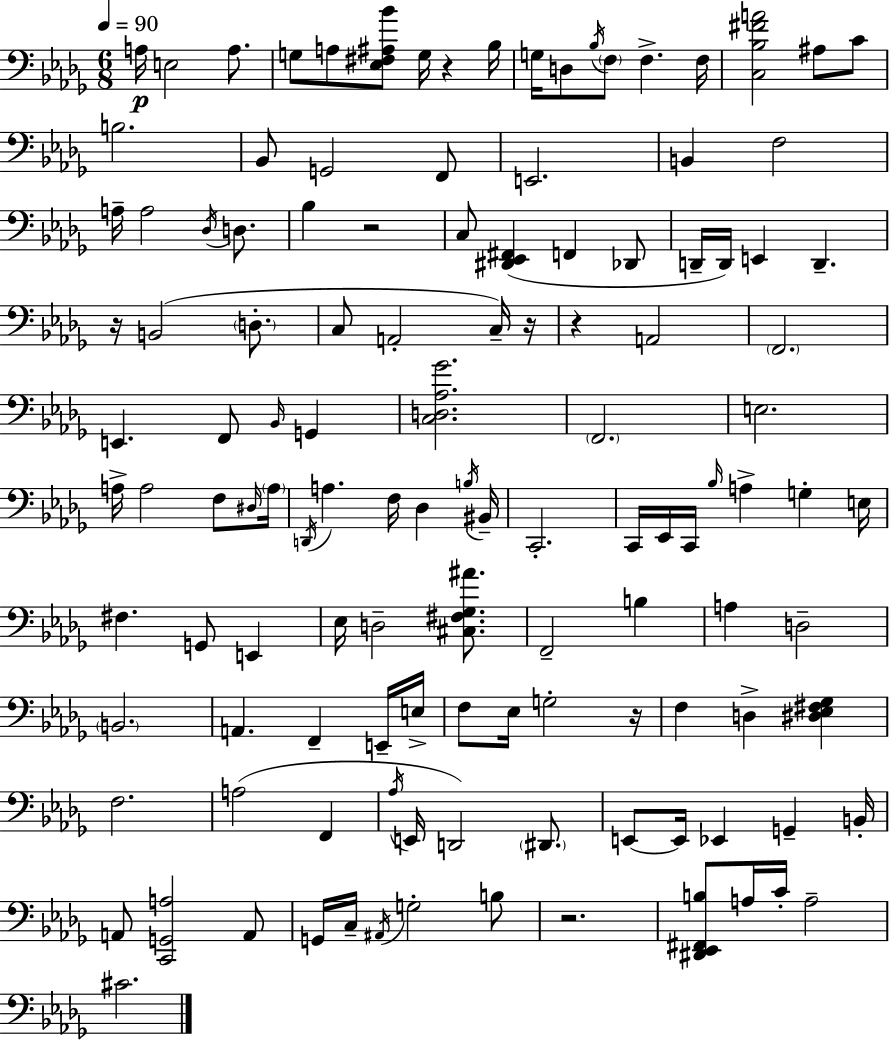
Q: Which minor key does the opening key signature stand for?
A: Bb minor